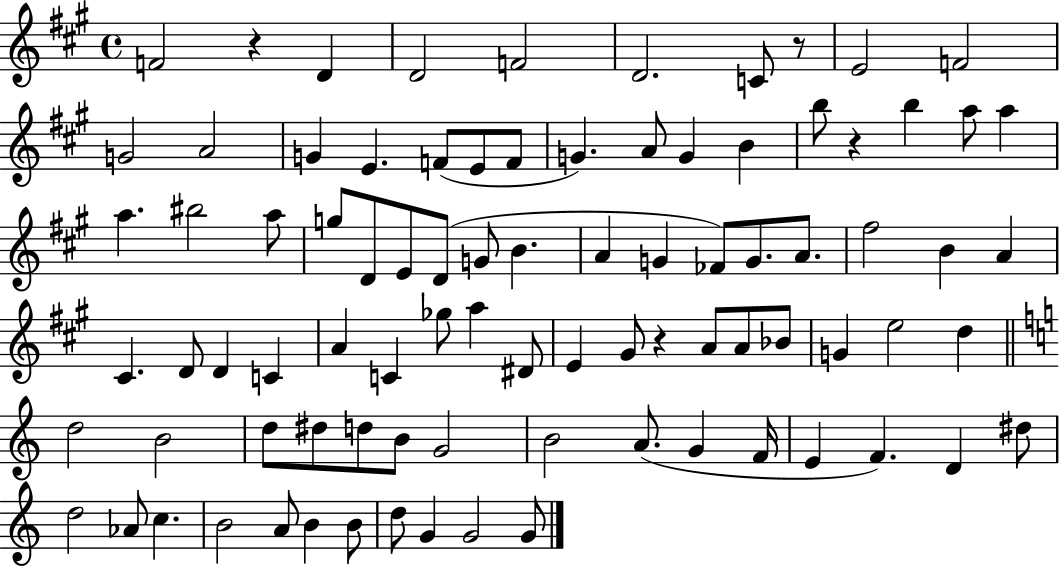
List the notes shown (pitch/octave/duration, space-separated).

F4/h R/q D4/q D4/h F4/h D4/h. C4/e R/e E4/h F4/h G4/h A4/h G4/q E4/q. F4/e E4/e F4/e G4/q. A4/e G4/q B4/q B5/e R/q B5/q A5/e A5/q A5/q. B#5/h A5/e G5/e D4/e E4/e D4/e G4/e B4/q. A4/q G4/q Fb4/e G4/e. A4/e. F#5/h B4/q A4/q C#4/q. D4/e D4/q C4/q A4/q C4/q Gb5/e A5/q D#4/e E4/q G#4/e R/q A4/e A4/e Bb4/e G4/q E5/h D5/q D5/h B4/h D5/e D#5/e D5/e B4/e G4/h B4/h A4/e. G4/q F4/s E4/q F4/q. D4/q D#5/e D5/h Ab4/e C5/q. B4/h A4/e B4/q B4/e D5/e G4/q G4/h G4/e